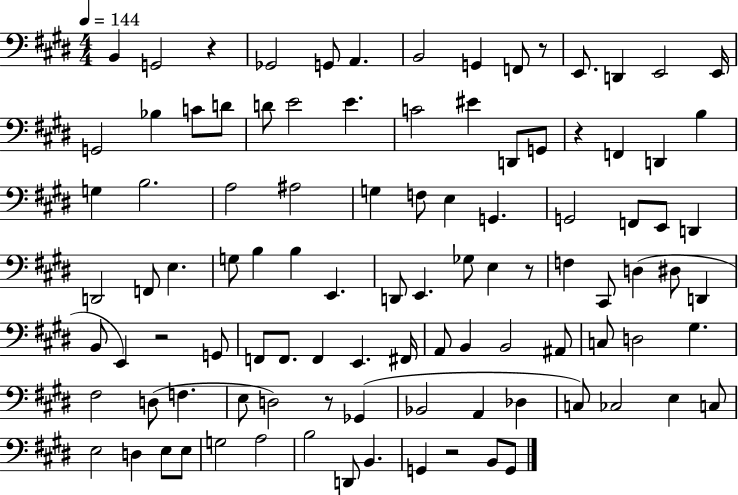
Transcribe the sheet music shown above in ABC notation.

X:1
T:
M:4/4
L:1/8
Q:1/4=144
K:E clef=bass
B,,2 =G,,4 z2 | _G,,4 =G,, A,,3 | B,,4 =G,,2 =F,, z | E,,3/2 =D,,2 E,,4 E,,/2 |
=G,,4 _B,2 =C =D | =D E4 E3 | =C4 ^E2 =D,, =G,, | z2 =F,,2 =D,,2 B,2 |
=G,2 B,6 | A,4 ^A,4 | =G,2 =F, E,2 =G,,3 | =G,,4 =F,, E,, =D,,2 |
=D,,4 =F,, E,3 | =G, B,2 B,2 E,,3 | =D,, E,,3 _G, E,2 z | =F,2 C,, (=D,2 ^D, =D,,2 |
B,, E,,2) z4 =G,, | =F,, =F,,3/2 =F,,2 E,,3 ^F,,/2 | A,, B,,2 B,,4 ^A,, | =C, =D,4 G,3 |
F,4 (=D, =F,3 | E, =D,4) z (_G,,2 | _B,,4 A,,2 _D,2 | =C,) _C,4 E,2 =C, |
E,4 =D,2 E, E, | =G,4 A,4 | B,4 =D,, B,,3 | =G,,2 z4 B,, =G,, |]